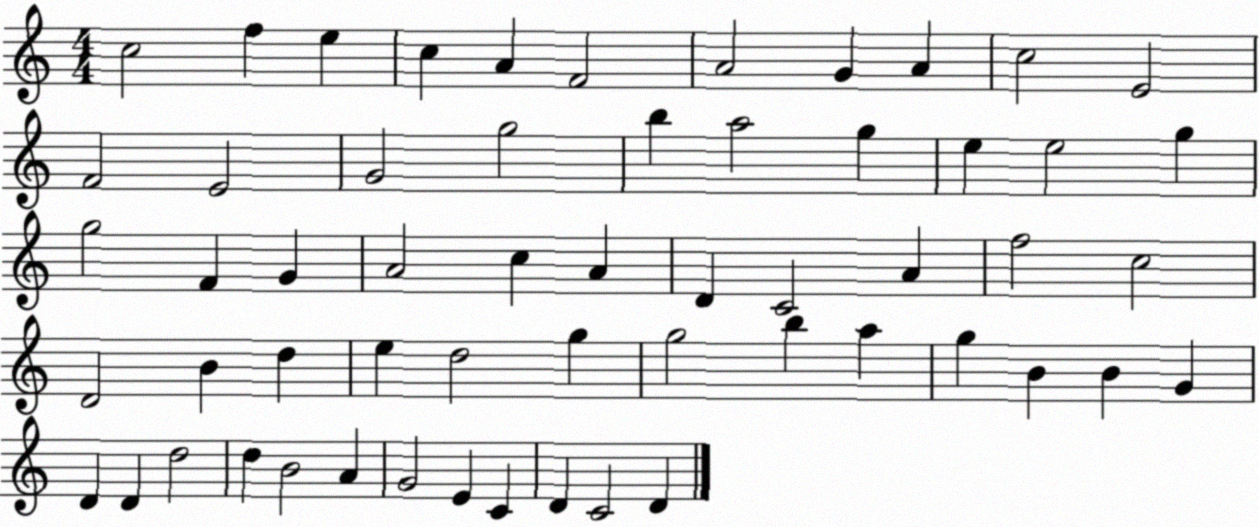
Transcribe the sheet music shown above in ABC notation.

X:1
T:
M:4/4
L:1/8
K:C
c4 f2 e2 | c2 A2 F4 | A4 G2 A2 | c4 E4 |
F4 E4 | G4 g4 | b2 a4 g2 | e2 e4 g2 |
g4 F2 G2 | A4 c2 A2 | D2 C4 A2 | f4 c4 |
D4 B2 d2 | e2 d4 g2 | g4 b2 a2 | g2 B2 B2 G2 |
D2 D2 d4 | d2 B4 A2 | G4 E2 C2 | D2 C4 D2 |]